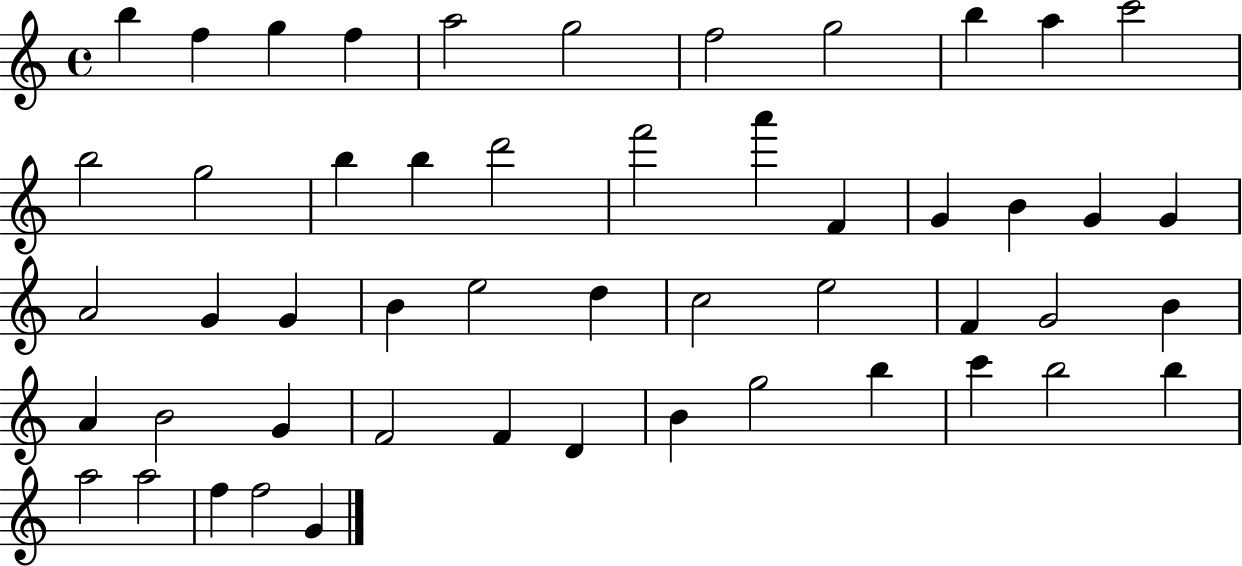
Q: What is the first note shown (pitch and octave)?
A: B5